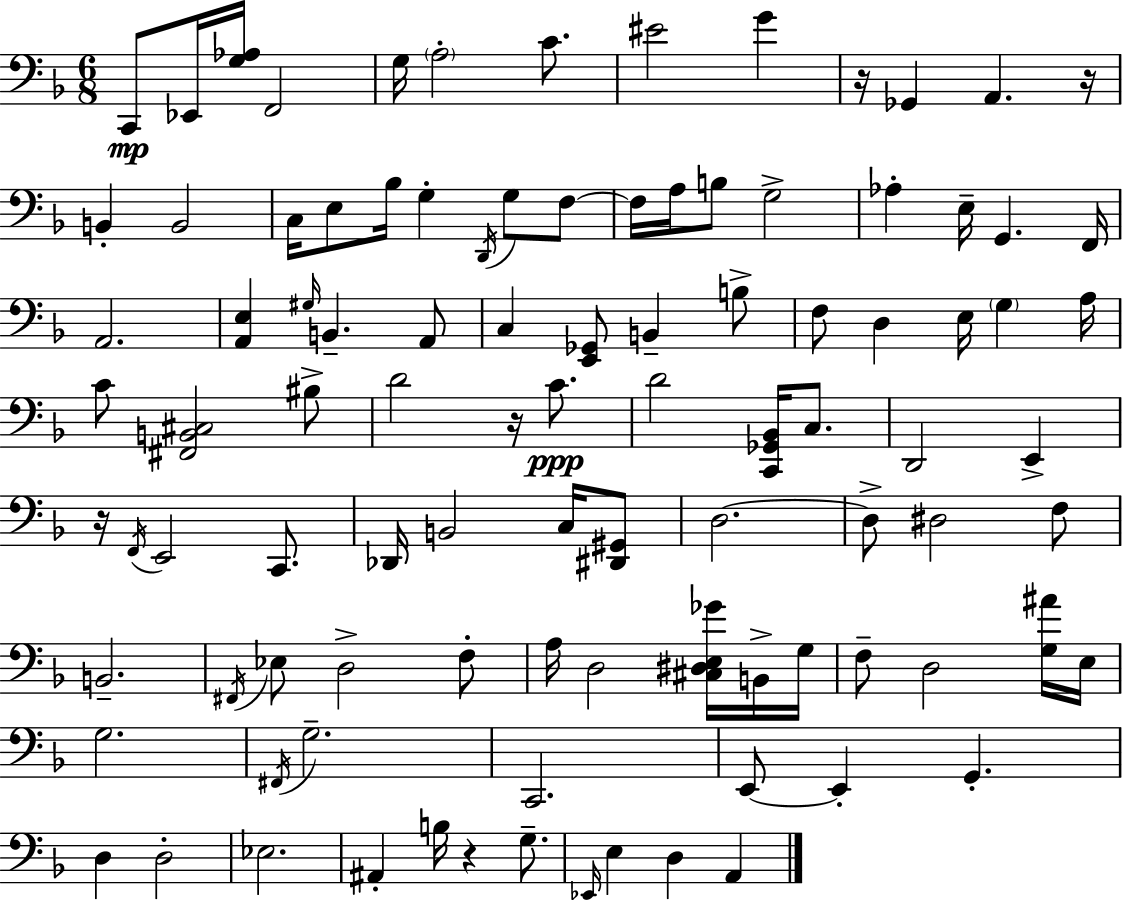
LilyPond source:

{
  \clef bass
  \numericTimeSignature
  \time 6/8
  \key d \minor
  c,8\mp ees,16 <g aes>16 f,2 | g16 \parenthesize a2-. c'8. | eis'2 g'4 | r16 ges,4 a,4. r16 | \break b,4-. b,2 | c16 e8 bes16 g4-. \acciaccatura { d,16 } g8 f8~ | f16 a16 b8 g2-> | aes4-. e16-- g,4. f,16 | \break a,2. | <a, e>4 \grace { gis16 } b,4.-- a,8 | c4 <e, ges,>8 b,4-- b8-> | f8 d4 e16 \parenthesize g4 a16 | \break c'8 <fis, b, cis>2 bis8-> | d'2 r16 c'8.\ppp | d'2 <c, ges, bes,>16 c8. | d,2 e,4-> | \break r16 \acciaccatura { f,16 } e,2 c,8. | des,16 b,2 c16 <dis, gis,>8 | d2.~ | d8-> dis2 f8 | \break b,2.-- | \acciaccatura { fis,16 } ees8 d2-> f8-. | a16 d2 <cis dis e ges'>16 b,16-> g16 | f8-- d2 <g ais'>16 e16 | \break g2. | \acciaccatura { fis,16 } g2.-- | c,2. | e,8~ e,4-. g,4.-. | \break d4 d2-. | ees2. | ais,4-. b16 r4 g8.-- | \grace { ees,16 } e4 d4 a,4 | \break \bar "|."
}